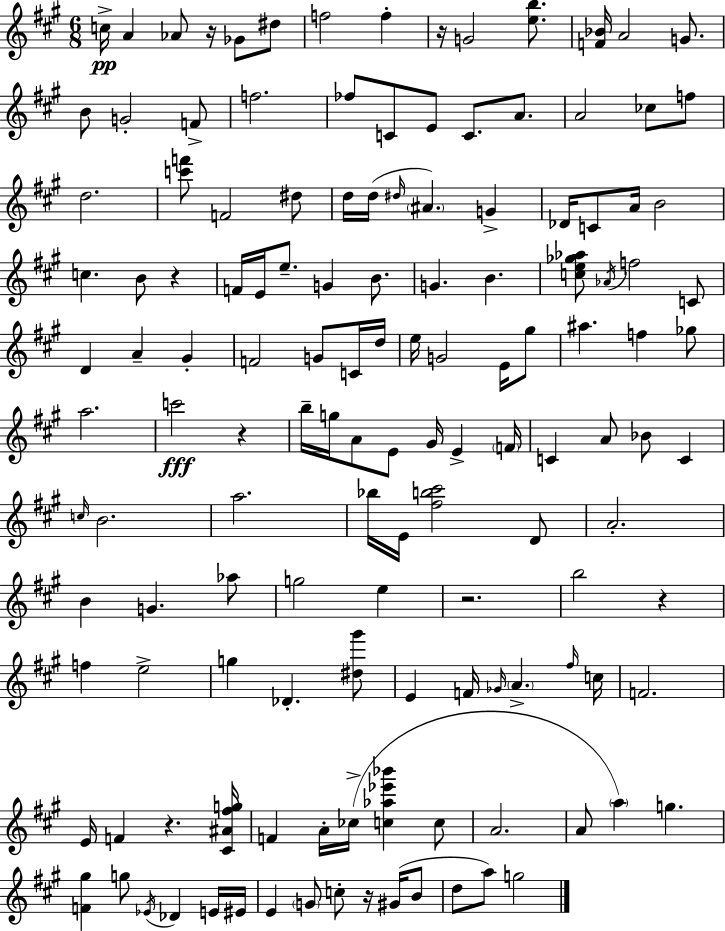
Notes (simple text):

C5/s A4/q Ab4/e R/s Gb4/e D#5/e F5/h F5/q R/s G4/h [E5,B5]/e. [F4,Bb4]/s A4/h G4/e. B4/e G4/h F4/e F5/h. Fb5/e C4/e E4/e C4/e. A4/e. A4/h Cb5/e F5/e D5/h. [C6,F6]/e F4/h D#5/e D5/s D5/s {D#5/s} A#4/q. G4/q Db4/s C4/e A4/s B4/h C5/q. B4/e R/q F4/s E4/s E5/e. G4/q B4/e. G4/q. B4/q. [C5,E5,Gb5,Ab5]/e {Ab4/s} F5/h C4/e D4/q A4/q G#4/q F4/h G4/e C4/s D5/s E5/s G4/h E4/s G#5/e A#5/q. F5/q Gb5/e A5/h. C6/h R/q B5/s G5/s A4/e E4/e G#4/s E4/q F4/s C4/q A4/e Bb4/e C4/q {C5/s} B4/h. A5/h. Bb5/s E4/s [F#5,B5,C#6]/h D4/e A4/h. B4/q G4/q. Ab5/e G5/h E5/q R/h. B5/h R/q F5/q E5/h G5/q Db4/q. [D#5,G#6]/e E4/q F4/s {Gb4/s} A4/q. {F#5/s} C5/s F4/h. E4/s F4/q R/q. [C#4,A#4,F#5,G5]/s F4/q A4/s Cb5/s [C5,Ab5,Eb6,Bb6]/q C5/e A4/h. A4/e A5/q G5/q. [F4,G#5]/q G5/e {Eb4/s} Db4/q E4/s E#4/s E4/q G4/e C5/e R/s G#4/s B4/e D5/e A5/e G5/h